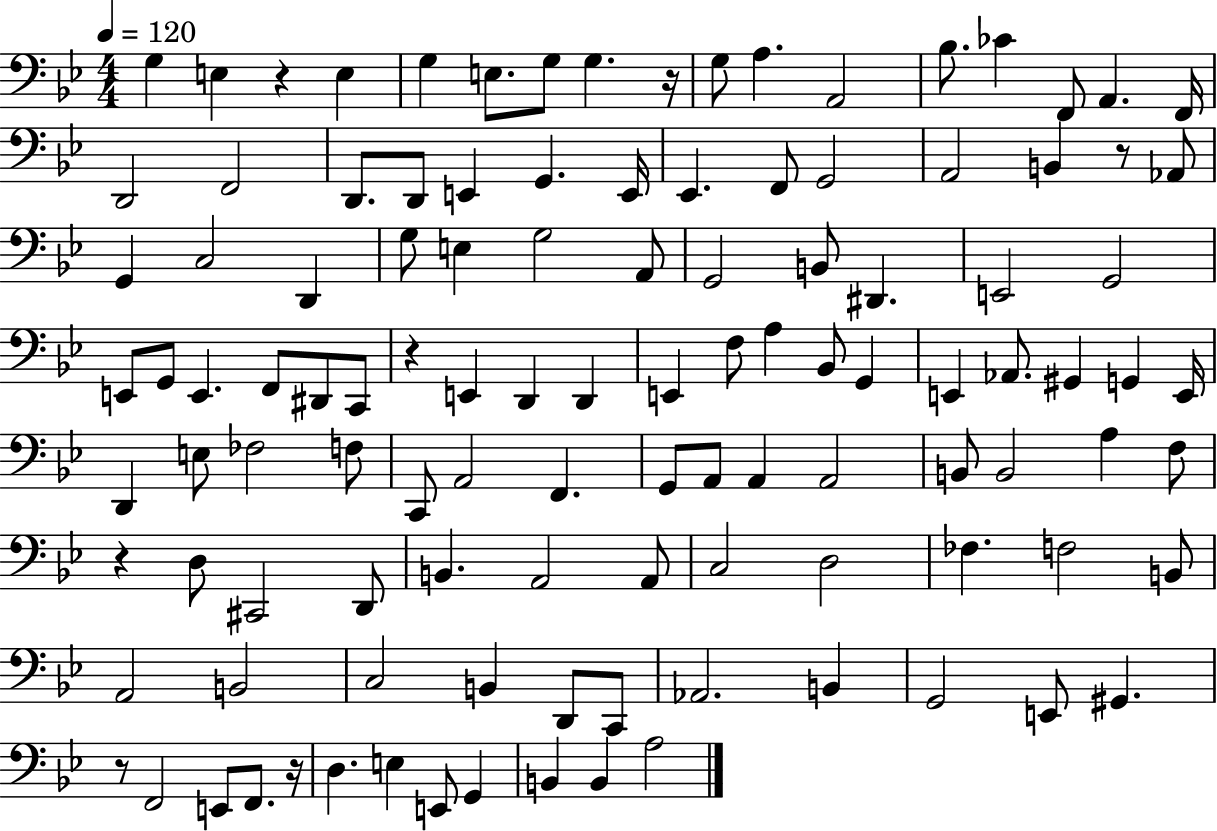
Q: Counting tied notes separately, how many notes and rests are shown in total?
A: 113